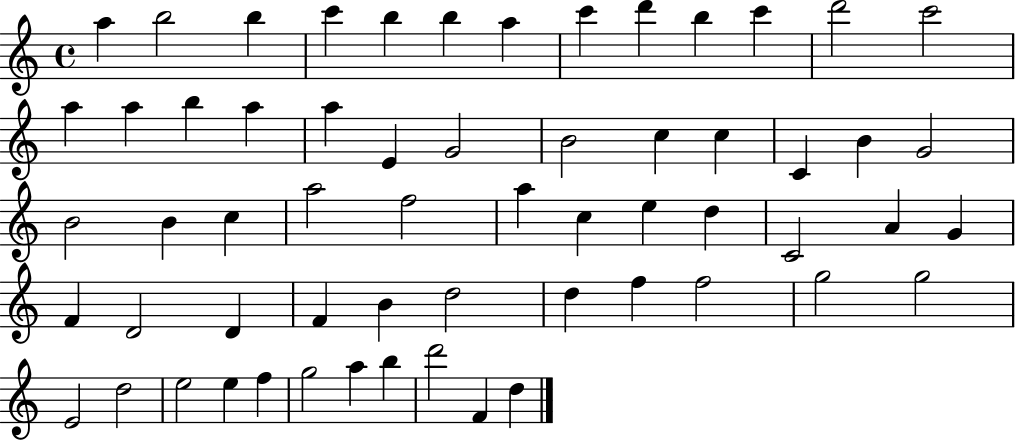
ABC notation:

X:1
T:
M:C
L:1/8
K:C
a2 b4 b2 | c'2 b2 b2 a2 | c'2 d'2 b2 c'2 | d'4 c'4 |
a2 a2 b2 a2 | a2 E2 G4 | B4 c2 c2 | C2 B2 G4 |
B4 B2 c2 | a4 f4 | a2 c2 e2 d2 | C4 A2 G2 |
F2 D4 D2 | F2 B2 d4 | d2 f2 f4 | g4 g4 |
E4 d4 | e4 e2 f2 | g4 a2 b2 | d'4 F2 d2 |]